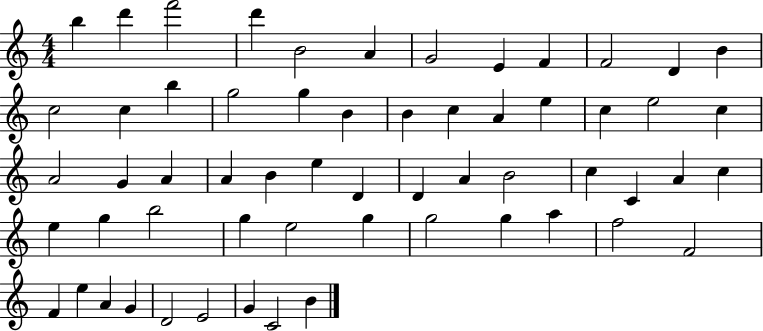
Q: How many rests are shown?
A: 0